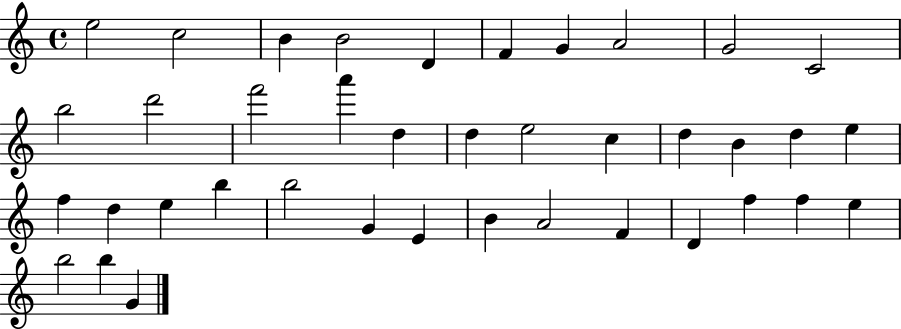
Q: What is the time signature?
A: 4/4